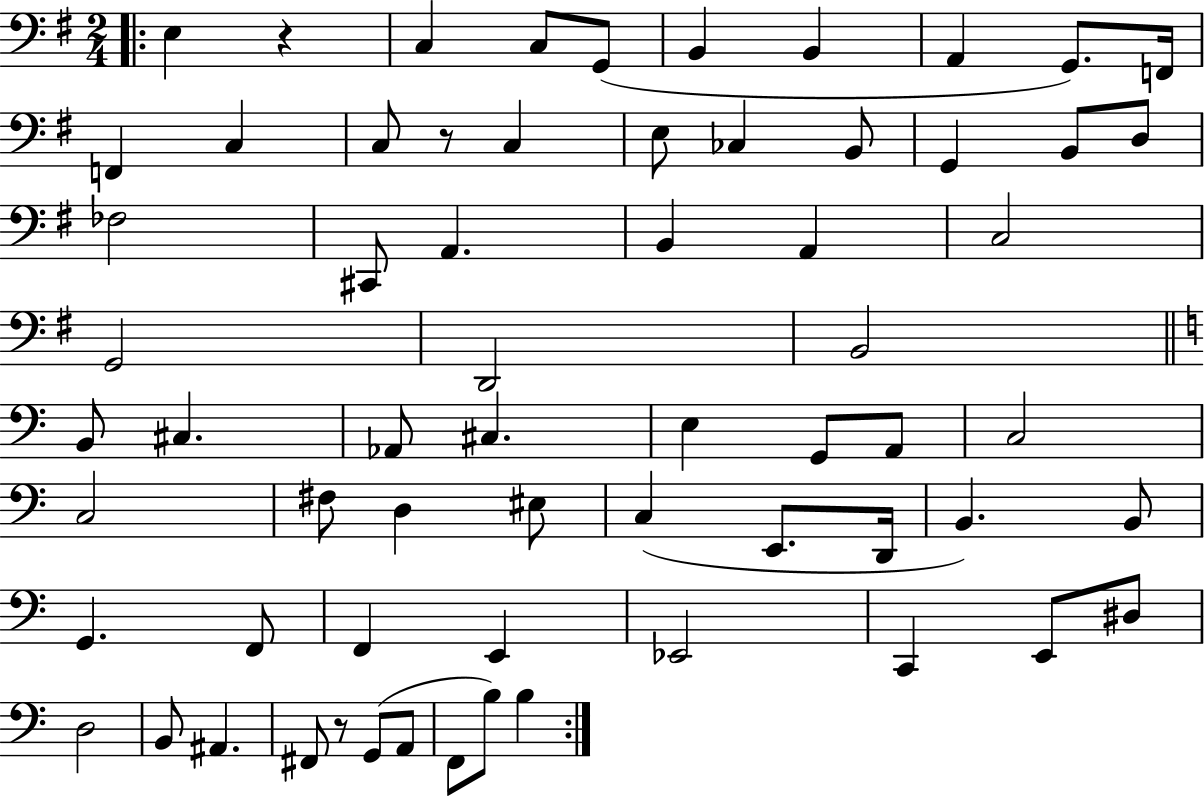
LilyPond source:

{
  \clef bass
  \numericTimeSignature
  \time 2/4
  \key g \major
  \repeat volta 2 { \bar ".|:" e4 r4 | c4 c8 g,8( | b,4 b,4 | a,4 g,8.) f,16 | \break f,4 c4 | c8 r8 c4 | e8 ces4 b,8 | g,4 b,8 d8 | \break fes2 | cis,8 a,4. | b,4 a,4 | c2 | \break g,2 | d,2 | b,2 | \bar "||" \break \key a \minor b,8 cis4. | aes,8 cis4. | e4 g,8 a,8 | c2 | \break c2 | fis8 d4 eis8 | c4( e,8. d,16 | b,4.) b,8 | \break g,4. f,8 | f,4 e,4 | ees,2 | c,4 e,8 dis8 | \break d2 | b,8 ais,4. | fis,8 r8 g,8( a,8 | f,8 b8) b4 | \break }
}